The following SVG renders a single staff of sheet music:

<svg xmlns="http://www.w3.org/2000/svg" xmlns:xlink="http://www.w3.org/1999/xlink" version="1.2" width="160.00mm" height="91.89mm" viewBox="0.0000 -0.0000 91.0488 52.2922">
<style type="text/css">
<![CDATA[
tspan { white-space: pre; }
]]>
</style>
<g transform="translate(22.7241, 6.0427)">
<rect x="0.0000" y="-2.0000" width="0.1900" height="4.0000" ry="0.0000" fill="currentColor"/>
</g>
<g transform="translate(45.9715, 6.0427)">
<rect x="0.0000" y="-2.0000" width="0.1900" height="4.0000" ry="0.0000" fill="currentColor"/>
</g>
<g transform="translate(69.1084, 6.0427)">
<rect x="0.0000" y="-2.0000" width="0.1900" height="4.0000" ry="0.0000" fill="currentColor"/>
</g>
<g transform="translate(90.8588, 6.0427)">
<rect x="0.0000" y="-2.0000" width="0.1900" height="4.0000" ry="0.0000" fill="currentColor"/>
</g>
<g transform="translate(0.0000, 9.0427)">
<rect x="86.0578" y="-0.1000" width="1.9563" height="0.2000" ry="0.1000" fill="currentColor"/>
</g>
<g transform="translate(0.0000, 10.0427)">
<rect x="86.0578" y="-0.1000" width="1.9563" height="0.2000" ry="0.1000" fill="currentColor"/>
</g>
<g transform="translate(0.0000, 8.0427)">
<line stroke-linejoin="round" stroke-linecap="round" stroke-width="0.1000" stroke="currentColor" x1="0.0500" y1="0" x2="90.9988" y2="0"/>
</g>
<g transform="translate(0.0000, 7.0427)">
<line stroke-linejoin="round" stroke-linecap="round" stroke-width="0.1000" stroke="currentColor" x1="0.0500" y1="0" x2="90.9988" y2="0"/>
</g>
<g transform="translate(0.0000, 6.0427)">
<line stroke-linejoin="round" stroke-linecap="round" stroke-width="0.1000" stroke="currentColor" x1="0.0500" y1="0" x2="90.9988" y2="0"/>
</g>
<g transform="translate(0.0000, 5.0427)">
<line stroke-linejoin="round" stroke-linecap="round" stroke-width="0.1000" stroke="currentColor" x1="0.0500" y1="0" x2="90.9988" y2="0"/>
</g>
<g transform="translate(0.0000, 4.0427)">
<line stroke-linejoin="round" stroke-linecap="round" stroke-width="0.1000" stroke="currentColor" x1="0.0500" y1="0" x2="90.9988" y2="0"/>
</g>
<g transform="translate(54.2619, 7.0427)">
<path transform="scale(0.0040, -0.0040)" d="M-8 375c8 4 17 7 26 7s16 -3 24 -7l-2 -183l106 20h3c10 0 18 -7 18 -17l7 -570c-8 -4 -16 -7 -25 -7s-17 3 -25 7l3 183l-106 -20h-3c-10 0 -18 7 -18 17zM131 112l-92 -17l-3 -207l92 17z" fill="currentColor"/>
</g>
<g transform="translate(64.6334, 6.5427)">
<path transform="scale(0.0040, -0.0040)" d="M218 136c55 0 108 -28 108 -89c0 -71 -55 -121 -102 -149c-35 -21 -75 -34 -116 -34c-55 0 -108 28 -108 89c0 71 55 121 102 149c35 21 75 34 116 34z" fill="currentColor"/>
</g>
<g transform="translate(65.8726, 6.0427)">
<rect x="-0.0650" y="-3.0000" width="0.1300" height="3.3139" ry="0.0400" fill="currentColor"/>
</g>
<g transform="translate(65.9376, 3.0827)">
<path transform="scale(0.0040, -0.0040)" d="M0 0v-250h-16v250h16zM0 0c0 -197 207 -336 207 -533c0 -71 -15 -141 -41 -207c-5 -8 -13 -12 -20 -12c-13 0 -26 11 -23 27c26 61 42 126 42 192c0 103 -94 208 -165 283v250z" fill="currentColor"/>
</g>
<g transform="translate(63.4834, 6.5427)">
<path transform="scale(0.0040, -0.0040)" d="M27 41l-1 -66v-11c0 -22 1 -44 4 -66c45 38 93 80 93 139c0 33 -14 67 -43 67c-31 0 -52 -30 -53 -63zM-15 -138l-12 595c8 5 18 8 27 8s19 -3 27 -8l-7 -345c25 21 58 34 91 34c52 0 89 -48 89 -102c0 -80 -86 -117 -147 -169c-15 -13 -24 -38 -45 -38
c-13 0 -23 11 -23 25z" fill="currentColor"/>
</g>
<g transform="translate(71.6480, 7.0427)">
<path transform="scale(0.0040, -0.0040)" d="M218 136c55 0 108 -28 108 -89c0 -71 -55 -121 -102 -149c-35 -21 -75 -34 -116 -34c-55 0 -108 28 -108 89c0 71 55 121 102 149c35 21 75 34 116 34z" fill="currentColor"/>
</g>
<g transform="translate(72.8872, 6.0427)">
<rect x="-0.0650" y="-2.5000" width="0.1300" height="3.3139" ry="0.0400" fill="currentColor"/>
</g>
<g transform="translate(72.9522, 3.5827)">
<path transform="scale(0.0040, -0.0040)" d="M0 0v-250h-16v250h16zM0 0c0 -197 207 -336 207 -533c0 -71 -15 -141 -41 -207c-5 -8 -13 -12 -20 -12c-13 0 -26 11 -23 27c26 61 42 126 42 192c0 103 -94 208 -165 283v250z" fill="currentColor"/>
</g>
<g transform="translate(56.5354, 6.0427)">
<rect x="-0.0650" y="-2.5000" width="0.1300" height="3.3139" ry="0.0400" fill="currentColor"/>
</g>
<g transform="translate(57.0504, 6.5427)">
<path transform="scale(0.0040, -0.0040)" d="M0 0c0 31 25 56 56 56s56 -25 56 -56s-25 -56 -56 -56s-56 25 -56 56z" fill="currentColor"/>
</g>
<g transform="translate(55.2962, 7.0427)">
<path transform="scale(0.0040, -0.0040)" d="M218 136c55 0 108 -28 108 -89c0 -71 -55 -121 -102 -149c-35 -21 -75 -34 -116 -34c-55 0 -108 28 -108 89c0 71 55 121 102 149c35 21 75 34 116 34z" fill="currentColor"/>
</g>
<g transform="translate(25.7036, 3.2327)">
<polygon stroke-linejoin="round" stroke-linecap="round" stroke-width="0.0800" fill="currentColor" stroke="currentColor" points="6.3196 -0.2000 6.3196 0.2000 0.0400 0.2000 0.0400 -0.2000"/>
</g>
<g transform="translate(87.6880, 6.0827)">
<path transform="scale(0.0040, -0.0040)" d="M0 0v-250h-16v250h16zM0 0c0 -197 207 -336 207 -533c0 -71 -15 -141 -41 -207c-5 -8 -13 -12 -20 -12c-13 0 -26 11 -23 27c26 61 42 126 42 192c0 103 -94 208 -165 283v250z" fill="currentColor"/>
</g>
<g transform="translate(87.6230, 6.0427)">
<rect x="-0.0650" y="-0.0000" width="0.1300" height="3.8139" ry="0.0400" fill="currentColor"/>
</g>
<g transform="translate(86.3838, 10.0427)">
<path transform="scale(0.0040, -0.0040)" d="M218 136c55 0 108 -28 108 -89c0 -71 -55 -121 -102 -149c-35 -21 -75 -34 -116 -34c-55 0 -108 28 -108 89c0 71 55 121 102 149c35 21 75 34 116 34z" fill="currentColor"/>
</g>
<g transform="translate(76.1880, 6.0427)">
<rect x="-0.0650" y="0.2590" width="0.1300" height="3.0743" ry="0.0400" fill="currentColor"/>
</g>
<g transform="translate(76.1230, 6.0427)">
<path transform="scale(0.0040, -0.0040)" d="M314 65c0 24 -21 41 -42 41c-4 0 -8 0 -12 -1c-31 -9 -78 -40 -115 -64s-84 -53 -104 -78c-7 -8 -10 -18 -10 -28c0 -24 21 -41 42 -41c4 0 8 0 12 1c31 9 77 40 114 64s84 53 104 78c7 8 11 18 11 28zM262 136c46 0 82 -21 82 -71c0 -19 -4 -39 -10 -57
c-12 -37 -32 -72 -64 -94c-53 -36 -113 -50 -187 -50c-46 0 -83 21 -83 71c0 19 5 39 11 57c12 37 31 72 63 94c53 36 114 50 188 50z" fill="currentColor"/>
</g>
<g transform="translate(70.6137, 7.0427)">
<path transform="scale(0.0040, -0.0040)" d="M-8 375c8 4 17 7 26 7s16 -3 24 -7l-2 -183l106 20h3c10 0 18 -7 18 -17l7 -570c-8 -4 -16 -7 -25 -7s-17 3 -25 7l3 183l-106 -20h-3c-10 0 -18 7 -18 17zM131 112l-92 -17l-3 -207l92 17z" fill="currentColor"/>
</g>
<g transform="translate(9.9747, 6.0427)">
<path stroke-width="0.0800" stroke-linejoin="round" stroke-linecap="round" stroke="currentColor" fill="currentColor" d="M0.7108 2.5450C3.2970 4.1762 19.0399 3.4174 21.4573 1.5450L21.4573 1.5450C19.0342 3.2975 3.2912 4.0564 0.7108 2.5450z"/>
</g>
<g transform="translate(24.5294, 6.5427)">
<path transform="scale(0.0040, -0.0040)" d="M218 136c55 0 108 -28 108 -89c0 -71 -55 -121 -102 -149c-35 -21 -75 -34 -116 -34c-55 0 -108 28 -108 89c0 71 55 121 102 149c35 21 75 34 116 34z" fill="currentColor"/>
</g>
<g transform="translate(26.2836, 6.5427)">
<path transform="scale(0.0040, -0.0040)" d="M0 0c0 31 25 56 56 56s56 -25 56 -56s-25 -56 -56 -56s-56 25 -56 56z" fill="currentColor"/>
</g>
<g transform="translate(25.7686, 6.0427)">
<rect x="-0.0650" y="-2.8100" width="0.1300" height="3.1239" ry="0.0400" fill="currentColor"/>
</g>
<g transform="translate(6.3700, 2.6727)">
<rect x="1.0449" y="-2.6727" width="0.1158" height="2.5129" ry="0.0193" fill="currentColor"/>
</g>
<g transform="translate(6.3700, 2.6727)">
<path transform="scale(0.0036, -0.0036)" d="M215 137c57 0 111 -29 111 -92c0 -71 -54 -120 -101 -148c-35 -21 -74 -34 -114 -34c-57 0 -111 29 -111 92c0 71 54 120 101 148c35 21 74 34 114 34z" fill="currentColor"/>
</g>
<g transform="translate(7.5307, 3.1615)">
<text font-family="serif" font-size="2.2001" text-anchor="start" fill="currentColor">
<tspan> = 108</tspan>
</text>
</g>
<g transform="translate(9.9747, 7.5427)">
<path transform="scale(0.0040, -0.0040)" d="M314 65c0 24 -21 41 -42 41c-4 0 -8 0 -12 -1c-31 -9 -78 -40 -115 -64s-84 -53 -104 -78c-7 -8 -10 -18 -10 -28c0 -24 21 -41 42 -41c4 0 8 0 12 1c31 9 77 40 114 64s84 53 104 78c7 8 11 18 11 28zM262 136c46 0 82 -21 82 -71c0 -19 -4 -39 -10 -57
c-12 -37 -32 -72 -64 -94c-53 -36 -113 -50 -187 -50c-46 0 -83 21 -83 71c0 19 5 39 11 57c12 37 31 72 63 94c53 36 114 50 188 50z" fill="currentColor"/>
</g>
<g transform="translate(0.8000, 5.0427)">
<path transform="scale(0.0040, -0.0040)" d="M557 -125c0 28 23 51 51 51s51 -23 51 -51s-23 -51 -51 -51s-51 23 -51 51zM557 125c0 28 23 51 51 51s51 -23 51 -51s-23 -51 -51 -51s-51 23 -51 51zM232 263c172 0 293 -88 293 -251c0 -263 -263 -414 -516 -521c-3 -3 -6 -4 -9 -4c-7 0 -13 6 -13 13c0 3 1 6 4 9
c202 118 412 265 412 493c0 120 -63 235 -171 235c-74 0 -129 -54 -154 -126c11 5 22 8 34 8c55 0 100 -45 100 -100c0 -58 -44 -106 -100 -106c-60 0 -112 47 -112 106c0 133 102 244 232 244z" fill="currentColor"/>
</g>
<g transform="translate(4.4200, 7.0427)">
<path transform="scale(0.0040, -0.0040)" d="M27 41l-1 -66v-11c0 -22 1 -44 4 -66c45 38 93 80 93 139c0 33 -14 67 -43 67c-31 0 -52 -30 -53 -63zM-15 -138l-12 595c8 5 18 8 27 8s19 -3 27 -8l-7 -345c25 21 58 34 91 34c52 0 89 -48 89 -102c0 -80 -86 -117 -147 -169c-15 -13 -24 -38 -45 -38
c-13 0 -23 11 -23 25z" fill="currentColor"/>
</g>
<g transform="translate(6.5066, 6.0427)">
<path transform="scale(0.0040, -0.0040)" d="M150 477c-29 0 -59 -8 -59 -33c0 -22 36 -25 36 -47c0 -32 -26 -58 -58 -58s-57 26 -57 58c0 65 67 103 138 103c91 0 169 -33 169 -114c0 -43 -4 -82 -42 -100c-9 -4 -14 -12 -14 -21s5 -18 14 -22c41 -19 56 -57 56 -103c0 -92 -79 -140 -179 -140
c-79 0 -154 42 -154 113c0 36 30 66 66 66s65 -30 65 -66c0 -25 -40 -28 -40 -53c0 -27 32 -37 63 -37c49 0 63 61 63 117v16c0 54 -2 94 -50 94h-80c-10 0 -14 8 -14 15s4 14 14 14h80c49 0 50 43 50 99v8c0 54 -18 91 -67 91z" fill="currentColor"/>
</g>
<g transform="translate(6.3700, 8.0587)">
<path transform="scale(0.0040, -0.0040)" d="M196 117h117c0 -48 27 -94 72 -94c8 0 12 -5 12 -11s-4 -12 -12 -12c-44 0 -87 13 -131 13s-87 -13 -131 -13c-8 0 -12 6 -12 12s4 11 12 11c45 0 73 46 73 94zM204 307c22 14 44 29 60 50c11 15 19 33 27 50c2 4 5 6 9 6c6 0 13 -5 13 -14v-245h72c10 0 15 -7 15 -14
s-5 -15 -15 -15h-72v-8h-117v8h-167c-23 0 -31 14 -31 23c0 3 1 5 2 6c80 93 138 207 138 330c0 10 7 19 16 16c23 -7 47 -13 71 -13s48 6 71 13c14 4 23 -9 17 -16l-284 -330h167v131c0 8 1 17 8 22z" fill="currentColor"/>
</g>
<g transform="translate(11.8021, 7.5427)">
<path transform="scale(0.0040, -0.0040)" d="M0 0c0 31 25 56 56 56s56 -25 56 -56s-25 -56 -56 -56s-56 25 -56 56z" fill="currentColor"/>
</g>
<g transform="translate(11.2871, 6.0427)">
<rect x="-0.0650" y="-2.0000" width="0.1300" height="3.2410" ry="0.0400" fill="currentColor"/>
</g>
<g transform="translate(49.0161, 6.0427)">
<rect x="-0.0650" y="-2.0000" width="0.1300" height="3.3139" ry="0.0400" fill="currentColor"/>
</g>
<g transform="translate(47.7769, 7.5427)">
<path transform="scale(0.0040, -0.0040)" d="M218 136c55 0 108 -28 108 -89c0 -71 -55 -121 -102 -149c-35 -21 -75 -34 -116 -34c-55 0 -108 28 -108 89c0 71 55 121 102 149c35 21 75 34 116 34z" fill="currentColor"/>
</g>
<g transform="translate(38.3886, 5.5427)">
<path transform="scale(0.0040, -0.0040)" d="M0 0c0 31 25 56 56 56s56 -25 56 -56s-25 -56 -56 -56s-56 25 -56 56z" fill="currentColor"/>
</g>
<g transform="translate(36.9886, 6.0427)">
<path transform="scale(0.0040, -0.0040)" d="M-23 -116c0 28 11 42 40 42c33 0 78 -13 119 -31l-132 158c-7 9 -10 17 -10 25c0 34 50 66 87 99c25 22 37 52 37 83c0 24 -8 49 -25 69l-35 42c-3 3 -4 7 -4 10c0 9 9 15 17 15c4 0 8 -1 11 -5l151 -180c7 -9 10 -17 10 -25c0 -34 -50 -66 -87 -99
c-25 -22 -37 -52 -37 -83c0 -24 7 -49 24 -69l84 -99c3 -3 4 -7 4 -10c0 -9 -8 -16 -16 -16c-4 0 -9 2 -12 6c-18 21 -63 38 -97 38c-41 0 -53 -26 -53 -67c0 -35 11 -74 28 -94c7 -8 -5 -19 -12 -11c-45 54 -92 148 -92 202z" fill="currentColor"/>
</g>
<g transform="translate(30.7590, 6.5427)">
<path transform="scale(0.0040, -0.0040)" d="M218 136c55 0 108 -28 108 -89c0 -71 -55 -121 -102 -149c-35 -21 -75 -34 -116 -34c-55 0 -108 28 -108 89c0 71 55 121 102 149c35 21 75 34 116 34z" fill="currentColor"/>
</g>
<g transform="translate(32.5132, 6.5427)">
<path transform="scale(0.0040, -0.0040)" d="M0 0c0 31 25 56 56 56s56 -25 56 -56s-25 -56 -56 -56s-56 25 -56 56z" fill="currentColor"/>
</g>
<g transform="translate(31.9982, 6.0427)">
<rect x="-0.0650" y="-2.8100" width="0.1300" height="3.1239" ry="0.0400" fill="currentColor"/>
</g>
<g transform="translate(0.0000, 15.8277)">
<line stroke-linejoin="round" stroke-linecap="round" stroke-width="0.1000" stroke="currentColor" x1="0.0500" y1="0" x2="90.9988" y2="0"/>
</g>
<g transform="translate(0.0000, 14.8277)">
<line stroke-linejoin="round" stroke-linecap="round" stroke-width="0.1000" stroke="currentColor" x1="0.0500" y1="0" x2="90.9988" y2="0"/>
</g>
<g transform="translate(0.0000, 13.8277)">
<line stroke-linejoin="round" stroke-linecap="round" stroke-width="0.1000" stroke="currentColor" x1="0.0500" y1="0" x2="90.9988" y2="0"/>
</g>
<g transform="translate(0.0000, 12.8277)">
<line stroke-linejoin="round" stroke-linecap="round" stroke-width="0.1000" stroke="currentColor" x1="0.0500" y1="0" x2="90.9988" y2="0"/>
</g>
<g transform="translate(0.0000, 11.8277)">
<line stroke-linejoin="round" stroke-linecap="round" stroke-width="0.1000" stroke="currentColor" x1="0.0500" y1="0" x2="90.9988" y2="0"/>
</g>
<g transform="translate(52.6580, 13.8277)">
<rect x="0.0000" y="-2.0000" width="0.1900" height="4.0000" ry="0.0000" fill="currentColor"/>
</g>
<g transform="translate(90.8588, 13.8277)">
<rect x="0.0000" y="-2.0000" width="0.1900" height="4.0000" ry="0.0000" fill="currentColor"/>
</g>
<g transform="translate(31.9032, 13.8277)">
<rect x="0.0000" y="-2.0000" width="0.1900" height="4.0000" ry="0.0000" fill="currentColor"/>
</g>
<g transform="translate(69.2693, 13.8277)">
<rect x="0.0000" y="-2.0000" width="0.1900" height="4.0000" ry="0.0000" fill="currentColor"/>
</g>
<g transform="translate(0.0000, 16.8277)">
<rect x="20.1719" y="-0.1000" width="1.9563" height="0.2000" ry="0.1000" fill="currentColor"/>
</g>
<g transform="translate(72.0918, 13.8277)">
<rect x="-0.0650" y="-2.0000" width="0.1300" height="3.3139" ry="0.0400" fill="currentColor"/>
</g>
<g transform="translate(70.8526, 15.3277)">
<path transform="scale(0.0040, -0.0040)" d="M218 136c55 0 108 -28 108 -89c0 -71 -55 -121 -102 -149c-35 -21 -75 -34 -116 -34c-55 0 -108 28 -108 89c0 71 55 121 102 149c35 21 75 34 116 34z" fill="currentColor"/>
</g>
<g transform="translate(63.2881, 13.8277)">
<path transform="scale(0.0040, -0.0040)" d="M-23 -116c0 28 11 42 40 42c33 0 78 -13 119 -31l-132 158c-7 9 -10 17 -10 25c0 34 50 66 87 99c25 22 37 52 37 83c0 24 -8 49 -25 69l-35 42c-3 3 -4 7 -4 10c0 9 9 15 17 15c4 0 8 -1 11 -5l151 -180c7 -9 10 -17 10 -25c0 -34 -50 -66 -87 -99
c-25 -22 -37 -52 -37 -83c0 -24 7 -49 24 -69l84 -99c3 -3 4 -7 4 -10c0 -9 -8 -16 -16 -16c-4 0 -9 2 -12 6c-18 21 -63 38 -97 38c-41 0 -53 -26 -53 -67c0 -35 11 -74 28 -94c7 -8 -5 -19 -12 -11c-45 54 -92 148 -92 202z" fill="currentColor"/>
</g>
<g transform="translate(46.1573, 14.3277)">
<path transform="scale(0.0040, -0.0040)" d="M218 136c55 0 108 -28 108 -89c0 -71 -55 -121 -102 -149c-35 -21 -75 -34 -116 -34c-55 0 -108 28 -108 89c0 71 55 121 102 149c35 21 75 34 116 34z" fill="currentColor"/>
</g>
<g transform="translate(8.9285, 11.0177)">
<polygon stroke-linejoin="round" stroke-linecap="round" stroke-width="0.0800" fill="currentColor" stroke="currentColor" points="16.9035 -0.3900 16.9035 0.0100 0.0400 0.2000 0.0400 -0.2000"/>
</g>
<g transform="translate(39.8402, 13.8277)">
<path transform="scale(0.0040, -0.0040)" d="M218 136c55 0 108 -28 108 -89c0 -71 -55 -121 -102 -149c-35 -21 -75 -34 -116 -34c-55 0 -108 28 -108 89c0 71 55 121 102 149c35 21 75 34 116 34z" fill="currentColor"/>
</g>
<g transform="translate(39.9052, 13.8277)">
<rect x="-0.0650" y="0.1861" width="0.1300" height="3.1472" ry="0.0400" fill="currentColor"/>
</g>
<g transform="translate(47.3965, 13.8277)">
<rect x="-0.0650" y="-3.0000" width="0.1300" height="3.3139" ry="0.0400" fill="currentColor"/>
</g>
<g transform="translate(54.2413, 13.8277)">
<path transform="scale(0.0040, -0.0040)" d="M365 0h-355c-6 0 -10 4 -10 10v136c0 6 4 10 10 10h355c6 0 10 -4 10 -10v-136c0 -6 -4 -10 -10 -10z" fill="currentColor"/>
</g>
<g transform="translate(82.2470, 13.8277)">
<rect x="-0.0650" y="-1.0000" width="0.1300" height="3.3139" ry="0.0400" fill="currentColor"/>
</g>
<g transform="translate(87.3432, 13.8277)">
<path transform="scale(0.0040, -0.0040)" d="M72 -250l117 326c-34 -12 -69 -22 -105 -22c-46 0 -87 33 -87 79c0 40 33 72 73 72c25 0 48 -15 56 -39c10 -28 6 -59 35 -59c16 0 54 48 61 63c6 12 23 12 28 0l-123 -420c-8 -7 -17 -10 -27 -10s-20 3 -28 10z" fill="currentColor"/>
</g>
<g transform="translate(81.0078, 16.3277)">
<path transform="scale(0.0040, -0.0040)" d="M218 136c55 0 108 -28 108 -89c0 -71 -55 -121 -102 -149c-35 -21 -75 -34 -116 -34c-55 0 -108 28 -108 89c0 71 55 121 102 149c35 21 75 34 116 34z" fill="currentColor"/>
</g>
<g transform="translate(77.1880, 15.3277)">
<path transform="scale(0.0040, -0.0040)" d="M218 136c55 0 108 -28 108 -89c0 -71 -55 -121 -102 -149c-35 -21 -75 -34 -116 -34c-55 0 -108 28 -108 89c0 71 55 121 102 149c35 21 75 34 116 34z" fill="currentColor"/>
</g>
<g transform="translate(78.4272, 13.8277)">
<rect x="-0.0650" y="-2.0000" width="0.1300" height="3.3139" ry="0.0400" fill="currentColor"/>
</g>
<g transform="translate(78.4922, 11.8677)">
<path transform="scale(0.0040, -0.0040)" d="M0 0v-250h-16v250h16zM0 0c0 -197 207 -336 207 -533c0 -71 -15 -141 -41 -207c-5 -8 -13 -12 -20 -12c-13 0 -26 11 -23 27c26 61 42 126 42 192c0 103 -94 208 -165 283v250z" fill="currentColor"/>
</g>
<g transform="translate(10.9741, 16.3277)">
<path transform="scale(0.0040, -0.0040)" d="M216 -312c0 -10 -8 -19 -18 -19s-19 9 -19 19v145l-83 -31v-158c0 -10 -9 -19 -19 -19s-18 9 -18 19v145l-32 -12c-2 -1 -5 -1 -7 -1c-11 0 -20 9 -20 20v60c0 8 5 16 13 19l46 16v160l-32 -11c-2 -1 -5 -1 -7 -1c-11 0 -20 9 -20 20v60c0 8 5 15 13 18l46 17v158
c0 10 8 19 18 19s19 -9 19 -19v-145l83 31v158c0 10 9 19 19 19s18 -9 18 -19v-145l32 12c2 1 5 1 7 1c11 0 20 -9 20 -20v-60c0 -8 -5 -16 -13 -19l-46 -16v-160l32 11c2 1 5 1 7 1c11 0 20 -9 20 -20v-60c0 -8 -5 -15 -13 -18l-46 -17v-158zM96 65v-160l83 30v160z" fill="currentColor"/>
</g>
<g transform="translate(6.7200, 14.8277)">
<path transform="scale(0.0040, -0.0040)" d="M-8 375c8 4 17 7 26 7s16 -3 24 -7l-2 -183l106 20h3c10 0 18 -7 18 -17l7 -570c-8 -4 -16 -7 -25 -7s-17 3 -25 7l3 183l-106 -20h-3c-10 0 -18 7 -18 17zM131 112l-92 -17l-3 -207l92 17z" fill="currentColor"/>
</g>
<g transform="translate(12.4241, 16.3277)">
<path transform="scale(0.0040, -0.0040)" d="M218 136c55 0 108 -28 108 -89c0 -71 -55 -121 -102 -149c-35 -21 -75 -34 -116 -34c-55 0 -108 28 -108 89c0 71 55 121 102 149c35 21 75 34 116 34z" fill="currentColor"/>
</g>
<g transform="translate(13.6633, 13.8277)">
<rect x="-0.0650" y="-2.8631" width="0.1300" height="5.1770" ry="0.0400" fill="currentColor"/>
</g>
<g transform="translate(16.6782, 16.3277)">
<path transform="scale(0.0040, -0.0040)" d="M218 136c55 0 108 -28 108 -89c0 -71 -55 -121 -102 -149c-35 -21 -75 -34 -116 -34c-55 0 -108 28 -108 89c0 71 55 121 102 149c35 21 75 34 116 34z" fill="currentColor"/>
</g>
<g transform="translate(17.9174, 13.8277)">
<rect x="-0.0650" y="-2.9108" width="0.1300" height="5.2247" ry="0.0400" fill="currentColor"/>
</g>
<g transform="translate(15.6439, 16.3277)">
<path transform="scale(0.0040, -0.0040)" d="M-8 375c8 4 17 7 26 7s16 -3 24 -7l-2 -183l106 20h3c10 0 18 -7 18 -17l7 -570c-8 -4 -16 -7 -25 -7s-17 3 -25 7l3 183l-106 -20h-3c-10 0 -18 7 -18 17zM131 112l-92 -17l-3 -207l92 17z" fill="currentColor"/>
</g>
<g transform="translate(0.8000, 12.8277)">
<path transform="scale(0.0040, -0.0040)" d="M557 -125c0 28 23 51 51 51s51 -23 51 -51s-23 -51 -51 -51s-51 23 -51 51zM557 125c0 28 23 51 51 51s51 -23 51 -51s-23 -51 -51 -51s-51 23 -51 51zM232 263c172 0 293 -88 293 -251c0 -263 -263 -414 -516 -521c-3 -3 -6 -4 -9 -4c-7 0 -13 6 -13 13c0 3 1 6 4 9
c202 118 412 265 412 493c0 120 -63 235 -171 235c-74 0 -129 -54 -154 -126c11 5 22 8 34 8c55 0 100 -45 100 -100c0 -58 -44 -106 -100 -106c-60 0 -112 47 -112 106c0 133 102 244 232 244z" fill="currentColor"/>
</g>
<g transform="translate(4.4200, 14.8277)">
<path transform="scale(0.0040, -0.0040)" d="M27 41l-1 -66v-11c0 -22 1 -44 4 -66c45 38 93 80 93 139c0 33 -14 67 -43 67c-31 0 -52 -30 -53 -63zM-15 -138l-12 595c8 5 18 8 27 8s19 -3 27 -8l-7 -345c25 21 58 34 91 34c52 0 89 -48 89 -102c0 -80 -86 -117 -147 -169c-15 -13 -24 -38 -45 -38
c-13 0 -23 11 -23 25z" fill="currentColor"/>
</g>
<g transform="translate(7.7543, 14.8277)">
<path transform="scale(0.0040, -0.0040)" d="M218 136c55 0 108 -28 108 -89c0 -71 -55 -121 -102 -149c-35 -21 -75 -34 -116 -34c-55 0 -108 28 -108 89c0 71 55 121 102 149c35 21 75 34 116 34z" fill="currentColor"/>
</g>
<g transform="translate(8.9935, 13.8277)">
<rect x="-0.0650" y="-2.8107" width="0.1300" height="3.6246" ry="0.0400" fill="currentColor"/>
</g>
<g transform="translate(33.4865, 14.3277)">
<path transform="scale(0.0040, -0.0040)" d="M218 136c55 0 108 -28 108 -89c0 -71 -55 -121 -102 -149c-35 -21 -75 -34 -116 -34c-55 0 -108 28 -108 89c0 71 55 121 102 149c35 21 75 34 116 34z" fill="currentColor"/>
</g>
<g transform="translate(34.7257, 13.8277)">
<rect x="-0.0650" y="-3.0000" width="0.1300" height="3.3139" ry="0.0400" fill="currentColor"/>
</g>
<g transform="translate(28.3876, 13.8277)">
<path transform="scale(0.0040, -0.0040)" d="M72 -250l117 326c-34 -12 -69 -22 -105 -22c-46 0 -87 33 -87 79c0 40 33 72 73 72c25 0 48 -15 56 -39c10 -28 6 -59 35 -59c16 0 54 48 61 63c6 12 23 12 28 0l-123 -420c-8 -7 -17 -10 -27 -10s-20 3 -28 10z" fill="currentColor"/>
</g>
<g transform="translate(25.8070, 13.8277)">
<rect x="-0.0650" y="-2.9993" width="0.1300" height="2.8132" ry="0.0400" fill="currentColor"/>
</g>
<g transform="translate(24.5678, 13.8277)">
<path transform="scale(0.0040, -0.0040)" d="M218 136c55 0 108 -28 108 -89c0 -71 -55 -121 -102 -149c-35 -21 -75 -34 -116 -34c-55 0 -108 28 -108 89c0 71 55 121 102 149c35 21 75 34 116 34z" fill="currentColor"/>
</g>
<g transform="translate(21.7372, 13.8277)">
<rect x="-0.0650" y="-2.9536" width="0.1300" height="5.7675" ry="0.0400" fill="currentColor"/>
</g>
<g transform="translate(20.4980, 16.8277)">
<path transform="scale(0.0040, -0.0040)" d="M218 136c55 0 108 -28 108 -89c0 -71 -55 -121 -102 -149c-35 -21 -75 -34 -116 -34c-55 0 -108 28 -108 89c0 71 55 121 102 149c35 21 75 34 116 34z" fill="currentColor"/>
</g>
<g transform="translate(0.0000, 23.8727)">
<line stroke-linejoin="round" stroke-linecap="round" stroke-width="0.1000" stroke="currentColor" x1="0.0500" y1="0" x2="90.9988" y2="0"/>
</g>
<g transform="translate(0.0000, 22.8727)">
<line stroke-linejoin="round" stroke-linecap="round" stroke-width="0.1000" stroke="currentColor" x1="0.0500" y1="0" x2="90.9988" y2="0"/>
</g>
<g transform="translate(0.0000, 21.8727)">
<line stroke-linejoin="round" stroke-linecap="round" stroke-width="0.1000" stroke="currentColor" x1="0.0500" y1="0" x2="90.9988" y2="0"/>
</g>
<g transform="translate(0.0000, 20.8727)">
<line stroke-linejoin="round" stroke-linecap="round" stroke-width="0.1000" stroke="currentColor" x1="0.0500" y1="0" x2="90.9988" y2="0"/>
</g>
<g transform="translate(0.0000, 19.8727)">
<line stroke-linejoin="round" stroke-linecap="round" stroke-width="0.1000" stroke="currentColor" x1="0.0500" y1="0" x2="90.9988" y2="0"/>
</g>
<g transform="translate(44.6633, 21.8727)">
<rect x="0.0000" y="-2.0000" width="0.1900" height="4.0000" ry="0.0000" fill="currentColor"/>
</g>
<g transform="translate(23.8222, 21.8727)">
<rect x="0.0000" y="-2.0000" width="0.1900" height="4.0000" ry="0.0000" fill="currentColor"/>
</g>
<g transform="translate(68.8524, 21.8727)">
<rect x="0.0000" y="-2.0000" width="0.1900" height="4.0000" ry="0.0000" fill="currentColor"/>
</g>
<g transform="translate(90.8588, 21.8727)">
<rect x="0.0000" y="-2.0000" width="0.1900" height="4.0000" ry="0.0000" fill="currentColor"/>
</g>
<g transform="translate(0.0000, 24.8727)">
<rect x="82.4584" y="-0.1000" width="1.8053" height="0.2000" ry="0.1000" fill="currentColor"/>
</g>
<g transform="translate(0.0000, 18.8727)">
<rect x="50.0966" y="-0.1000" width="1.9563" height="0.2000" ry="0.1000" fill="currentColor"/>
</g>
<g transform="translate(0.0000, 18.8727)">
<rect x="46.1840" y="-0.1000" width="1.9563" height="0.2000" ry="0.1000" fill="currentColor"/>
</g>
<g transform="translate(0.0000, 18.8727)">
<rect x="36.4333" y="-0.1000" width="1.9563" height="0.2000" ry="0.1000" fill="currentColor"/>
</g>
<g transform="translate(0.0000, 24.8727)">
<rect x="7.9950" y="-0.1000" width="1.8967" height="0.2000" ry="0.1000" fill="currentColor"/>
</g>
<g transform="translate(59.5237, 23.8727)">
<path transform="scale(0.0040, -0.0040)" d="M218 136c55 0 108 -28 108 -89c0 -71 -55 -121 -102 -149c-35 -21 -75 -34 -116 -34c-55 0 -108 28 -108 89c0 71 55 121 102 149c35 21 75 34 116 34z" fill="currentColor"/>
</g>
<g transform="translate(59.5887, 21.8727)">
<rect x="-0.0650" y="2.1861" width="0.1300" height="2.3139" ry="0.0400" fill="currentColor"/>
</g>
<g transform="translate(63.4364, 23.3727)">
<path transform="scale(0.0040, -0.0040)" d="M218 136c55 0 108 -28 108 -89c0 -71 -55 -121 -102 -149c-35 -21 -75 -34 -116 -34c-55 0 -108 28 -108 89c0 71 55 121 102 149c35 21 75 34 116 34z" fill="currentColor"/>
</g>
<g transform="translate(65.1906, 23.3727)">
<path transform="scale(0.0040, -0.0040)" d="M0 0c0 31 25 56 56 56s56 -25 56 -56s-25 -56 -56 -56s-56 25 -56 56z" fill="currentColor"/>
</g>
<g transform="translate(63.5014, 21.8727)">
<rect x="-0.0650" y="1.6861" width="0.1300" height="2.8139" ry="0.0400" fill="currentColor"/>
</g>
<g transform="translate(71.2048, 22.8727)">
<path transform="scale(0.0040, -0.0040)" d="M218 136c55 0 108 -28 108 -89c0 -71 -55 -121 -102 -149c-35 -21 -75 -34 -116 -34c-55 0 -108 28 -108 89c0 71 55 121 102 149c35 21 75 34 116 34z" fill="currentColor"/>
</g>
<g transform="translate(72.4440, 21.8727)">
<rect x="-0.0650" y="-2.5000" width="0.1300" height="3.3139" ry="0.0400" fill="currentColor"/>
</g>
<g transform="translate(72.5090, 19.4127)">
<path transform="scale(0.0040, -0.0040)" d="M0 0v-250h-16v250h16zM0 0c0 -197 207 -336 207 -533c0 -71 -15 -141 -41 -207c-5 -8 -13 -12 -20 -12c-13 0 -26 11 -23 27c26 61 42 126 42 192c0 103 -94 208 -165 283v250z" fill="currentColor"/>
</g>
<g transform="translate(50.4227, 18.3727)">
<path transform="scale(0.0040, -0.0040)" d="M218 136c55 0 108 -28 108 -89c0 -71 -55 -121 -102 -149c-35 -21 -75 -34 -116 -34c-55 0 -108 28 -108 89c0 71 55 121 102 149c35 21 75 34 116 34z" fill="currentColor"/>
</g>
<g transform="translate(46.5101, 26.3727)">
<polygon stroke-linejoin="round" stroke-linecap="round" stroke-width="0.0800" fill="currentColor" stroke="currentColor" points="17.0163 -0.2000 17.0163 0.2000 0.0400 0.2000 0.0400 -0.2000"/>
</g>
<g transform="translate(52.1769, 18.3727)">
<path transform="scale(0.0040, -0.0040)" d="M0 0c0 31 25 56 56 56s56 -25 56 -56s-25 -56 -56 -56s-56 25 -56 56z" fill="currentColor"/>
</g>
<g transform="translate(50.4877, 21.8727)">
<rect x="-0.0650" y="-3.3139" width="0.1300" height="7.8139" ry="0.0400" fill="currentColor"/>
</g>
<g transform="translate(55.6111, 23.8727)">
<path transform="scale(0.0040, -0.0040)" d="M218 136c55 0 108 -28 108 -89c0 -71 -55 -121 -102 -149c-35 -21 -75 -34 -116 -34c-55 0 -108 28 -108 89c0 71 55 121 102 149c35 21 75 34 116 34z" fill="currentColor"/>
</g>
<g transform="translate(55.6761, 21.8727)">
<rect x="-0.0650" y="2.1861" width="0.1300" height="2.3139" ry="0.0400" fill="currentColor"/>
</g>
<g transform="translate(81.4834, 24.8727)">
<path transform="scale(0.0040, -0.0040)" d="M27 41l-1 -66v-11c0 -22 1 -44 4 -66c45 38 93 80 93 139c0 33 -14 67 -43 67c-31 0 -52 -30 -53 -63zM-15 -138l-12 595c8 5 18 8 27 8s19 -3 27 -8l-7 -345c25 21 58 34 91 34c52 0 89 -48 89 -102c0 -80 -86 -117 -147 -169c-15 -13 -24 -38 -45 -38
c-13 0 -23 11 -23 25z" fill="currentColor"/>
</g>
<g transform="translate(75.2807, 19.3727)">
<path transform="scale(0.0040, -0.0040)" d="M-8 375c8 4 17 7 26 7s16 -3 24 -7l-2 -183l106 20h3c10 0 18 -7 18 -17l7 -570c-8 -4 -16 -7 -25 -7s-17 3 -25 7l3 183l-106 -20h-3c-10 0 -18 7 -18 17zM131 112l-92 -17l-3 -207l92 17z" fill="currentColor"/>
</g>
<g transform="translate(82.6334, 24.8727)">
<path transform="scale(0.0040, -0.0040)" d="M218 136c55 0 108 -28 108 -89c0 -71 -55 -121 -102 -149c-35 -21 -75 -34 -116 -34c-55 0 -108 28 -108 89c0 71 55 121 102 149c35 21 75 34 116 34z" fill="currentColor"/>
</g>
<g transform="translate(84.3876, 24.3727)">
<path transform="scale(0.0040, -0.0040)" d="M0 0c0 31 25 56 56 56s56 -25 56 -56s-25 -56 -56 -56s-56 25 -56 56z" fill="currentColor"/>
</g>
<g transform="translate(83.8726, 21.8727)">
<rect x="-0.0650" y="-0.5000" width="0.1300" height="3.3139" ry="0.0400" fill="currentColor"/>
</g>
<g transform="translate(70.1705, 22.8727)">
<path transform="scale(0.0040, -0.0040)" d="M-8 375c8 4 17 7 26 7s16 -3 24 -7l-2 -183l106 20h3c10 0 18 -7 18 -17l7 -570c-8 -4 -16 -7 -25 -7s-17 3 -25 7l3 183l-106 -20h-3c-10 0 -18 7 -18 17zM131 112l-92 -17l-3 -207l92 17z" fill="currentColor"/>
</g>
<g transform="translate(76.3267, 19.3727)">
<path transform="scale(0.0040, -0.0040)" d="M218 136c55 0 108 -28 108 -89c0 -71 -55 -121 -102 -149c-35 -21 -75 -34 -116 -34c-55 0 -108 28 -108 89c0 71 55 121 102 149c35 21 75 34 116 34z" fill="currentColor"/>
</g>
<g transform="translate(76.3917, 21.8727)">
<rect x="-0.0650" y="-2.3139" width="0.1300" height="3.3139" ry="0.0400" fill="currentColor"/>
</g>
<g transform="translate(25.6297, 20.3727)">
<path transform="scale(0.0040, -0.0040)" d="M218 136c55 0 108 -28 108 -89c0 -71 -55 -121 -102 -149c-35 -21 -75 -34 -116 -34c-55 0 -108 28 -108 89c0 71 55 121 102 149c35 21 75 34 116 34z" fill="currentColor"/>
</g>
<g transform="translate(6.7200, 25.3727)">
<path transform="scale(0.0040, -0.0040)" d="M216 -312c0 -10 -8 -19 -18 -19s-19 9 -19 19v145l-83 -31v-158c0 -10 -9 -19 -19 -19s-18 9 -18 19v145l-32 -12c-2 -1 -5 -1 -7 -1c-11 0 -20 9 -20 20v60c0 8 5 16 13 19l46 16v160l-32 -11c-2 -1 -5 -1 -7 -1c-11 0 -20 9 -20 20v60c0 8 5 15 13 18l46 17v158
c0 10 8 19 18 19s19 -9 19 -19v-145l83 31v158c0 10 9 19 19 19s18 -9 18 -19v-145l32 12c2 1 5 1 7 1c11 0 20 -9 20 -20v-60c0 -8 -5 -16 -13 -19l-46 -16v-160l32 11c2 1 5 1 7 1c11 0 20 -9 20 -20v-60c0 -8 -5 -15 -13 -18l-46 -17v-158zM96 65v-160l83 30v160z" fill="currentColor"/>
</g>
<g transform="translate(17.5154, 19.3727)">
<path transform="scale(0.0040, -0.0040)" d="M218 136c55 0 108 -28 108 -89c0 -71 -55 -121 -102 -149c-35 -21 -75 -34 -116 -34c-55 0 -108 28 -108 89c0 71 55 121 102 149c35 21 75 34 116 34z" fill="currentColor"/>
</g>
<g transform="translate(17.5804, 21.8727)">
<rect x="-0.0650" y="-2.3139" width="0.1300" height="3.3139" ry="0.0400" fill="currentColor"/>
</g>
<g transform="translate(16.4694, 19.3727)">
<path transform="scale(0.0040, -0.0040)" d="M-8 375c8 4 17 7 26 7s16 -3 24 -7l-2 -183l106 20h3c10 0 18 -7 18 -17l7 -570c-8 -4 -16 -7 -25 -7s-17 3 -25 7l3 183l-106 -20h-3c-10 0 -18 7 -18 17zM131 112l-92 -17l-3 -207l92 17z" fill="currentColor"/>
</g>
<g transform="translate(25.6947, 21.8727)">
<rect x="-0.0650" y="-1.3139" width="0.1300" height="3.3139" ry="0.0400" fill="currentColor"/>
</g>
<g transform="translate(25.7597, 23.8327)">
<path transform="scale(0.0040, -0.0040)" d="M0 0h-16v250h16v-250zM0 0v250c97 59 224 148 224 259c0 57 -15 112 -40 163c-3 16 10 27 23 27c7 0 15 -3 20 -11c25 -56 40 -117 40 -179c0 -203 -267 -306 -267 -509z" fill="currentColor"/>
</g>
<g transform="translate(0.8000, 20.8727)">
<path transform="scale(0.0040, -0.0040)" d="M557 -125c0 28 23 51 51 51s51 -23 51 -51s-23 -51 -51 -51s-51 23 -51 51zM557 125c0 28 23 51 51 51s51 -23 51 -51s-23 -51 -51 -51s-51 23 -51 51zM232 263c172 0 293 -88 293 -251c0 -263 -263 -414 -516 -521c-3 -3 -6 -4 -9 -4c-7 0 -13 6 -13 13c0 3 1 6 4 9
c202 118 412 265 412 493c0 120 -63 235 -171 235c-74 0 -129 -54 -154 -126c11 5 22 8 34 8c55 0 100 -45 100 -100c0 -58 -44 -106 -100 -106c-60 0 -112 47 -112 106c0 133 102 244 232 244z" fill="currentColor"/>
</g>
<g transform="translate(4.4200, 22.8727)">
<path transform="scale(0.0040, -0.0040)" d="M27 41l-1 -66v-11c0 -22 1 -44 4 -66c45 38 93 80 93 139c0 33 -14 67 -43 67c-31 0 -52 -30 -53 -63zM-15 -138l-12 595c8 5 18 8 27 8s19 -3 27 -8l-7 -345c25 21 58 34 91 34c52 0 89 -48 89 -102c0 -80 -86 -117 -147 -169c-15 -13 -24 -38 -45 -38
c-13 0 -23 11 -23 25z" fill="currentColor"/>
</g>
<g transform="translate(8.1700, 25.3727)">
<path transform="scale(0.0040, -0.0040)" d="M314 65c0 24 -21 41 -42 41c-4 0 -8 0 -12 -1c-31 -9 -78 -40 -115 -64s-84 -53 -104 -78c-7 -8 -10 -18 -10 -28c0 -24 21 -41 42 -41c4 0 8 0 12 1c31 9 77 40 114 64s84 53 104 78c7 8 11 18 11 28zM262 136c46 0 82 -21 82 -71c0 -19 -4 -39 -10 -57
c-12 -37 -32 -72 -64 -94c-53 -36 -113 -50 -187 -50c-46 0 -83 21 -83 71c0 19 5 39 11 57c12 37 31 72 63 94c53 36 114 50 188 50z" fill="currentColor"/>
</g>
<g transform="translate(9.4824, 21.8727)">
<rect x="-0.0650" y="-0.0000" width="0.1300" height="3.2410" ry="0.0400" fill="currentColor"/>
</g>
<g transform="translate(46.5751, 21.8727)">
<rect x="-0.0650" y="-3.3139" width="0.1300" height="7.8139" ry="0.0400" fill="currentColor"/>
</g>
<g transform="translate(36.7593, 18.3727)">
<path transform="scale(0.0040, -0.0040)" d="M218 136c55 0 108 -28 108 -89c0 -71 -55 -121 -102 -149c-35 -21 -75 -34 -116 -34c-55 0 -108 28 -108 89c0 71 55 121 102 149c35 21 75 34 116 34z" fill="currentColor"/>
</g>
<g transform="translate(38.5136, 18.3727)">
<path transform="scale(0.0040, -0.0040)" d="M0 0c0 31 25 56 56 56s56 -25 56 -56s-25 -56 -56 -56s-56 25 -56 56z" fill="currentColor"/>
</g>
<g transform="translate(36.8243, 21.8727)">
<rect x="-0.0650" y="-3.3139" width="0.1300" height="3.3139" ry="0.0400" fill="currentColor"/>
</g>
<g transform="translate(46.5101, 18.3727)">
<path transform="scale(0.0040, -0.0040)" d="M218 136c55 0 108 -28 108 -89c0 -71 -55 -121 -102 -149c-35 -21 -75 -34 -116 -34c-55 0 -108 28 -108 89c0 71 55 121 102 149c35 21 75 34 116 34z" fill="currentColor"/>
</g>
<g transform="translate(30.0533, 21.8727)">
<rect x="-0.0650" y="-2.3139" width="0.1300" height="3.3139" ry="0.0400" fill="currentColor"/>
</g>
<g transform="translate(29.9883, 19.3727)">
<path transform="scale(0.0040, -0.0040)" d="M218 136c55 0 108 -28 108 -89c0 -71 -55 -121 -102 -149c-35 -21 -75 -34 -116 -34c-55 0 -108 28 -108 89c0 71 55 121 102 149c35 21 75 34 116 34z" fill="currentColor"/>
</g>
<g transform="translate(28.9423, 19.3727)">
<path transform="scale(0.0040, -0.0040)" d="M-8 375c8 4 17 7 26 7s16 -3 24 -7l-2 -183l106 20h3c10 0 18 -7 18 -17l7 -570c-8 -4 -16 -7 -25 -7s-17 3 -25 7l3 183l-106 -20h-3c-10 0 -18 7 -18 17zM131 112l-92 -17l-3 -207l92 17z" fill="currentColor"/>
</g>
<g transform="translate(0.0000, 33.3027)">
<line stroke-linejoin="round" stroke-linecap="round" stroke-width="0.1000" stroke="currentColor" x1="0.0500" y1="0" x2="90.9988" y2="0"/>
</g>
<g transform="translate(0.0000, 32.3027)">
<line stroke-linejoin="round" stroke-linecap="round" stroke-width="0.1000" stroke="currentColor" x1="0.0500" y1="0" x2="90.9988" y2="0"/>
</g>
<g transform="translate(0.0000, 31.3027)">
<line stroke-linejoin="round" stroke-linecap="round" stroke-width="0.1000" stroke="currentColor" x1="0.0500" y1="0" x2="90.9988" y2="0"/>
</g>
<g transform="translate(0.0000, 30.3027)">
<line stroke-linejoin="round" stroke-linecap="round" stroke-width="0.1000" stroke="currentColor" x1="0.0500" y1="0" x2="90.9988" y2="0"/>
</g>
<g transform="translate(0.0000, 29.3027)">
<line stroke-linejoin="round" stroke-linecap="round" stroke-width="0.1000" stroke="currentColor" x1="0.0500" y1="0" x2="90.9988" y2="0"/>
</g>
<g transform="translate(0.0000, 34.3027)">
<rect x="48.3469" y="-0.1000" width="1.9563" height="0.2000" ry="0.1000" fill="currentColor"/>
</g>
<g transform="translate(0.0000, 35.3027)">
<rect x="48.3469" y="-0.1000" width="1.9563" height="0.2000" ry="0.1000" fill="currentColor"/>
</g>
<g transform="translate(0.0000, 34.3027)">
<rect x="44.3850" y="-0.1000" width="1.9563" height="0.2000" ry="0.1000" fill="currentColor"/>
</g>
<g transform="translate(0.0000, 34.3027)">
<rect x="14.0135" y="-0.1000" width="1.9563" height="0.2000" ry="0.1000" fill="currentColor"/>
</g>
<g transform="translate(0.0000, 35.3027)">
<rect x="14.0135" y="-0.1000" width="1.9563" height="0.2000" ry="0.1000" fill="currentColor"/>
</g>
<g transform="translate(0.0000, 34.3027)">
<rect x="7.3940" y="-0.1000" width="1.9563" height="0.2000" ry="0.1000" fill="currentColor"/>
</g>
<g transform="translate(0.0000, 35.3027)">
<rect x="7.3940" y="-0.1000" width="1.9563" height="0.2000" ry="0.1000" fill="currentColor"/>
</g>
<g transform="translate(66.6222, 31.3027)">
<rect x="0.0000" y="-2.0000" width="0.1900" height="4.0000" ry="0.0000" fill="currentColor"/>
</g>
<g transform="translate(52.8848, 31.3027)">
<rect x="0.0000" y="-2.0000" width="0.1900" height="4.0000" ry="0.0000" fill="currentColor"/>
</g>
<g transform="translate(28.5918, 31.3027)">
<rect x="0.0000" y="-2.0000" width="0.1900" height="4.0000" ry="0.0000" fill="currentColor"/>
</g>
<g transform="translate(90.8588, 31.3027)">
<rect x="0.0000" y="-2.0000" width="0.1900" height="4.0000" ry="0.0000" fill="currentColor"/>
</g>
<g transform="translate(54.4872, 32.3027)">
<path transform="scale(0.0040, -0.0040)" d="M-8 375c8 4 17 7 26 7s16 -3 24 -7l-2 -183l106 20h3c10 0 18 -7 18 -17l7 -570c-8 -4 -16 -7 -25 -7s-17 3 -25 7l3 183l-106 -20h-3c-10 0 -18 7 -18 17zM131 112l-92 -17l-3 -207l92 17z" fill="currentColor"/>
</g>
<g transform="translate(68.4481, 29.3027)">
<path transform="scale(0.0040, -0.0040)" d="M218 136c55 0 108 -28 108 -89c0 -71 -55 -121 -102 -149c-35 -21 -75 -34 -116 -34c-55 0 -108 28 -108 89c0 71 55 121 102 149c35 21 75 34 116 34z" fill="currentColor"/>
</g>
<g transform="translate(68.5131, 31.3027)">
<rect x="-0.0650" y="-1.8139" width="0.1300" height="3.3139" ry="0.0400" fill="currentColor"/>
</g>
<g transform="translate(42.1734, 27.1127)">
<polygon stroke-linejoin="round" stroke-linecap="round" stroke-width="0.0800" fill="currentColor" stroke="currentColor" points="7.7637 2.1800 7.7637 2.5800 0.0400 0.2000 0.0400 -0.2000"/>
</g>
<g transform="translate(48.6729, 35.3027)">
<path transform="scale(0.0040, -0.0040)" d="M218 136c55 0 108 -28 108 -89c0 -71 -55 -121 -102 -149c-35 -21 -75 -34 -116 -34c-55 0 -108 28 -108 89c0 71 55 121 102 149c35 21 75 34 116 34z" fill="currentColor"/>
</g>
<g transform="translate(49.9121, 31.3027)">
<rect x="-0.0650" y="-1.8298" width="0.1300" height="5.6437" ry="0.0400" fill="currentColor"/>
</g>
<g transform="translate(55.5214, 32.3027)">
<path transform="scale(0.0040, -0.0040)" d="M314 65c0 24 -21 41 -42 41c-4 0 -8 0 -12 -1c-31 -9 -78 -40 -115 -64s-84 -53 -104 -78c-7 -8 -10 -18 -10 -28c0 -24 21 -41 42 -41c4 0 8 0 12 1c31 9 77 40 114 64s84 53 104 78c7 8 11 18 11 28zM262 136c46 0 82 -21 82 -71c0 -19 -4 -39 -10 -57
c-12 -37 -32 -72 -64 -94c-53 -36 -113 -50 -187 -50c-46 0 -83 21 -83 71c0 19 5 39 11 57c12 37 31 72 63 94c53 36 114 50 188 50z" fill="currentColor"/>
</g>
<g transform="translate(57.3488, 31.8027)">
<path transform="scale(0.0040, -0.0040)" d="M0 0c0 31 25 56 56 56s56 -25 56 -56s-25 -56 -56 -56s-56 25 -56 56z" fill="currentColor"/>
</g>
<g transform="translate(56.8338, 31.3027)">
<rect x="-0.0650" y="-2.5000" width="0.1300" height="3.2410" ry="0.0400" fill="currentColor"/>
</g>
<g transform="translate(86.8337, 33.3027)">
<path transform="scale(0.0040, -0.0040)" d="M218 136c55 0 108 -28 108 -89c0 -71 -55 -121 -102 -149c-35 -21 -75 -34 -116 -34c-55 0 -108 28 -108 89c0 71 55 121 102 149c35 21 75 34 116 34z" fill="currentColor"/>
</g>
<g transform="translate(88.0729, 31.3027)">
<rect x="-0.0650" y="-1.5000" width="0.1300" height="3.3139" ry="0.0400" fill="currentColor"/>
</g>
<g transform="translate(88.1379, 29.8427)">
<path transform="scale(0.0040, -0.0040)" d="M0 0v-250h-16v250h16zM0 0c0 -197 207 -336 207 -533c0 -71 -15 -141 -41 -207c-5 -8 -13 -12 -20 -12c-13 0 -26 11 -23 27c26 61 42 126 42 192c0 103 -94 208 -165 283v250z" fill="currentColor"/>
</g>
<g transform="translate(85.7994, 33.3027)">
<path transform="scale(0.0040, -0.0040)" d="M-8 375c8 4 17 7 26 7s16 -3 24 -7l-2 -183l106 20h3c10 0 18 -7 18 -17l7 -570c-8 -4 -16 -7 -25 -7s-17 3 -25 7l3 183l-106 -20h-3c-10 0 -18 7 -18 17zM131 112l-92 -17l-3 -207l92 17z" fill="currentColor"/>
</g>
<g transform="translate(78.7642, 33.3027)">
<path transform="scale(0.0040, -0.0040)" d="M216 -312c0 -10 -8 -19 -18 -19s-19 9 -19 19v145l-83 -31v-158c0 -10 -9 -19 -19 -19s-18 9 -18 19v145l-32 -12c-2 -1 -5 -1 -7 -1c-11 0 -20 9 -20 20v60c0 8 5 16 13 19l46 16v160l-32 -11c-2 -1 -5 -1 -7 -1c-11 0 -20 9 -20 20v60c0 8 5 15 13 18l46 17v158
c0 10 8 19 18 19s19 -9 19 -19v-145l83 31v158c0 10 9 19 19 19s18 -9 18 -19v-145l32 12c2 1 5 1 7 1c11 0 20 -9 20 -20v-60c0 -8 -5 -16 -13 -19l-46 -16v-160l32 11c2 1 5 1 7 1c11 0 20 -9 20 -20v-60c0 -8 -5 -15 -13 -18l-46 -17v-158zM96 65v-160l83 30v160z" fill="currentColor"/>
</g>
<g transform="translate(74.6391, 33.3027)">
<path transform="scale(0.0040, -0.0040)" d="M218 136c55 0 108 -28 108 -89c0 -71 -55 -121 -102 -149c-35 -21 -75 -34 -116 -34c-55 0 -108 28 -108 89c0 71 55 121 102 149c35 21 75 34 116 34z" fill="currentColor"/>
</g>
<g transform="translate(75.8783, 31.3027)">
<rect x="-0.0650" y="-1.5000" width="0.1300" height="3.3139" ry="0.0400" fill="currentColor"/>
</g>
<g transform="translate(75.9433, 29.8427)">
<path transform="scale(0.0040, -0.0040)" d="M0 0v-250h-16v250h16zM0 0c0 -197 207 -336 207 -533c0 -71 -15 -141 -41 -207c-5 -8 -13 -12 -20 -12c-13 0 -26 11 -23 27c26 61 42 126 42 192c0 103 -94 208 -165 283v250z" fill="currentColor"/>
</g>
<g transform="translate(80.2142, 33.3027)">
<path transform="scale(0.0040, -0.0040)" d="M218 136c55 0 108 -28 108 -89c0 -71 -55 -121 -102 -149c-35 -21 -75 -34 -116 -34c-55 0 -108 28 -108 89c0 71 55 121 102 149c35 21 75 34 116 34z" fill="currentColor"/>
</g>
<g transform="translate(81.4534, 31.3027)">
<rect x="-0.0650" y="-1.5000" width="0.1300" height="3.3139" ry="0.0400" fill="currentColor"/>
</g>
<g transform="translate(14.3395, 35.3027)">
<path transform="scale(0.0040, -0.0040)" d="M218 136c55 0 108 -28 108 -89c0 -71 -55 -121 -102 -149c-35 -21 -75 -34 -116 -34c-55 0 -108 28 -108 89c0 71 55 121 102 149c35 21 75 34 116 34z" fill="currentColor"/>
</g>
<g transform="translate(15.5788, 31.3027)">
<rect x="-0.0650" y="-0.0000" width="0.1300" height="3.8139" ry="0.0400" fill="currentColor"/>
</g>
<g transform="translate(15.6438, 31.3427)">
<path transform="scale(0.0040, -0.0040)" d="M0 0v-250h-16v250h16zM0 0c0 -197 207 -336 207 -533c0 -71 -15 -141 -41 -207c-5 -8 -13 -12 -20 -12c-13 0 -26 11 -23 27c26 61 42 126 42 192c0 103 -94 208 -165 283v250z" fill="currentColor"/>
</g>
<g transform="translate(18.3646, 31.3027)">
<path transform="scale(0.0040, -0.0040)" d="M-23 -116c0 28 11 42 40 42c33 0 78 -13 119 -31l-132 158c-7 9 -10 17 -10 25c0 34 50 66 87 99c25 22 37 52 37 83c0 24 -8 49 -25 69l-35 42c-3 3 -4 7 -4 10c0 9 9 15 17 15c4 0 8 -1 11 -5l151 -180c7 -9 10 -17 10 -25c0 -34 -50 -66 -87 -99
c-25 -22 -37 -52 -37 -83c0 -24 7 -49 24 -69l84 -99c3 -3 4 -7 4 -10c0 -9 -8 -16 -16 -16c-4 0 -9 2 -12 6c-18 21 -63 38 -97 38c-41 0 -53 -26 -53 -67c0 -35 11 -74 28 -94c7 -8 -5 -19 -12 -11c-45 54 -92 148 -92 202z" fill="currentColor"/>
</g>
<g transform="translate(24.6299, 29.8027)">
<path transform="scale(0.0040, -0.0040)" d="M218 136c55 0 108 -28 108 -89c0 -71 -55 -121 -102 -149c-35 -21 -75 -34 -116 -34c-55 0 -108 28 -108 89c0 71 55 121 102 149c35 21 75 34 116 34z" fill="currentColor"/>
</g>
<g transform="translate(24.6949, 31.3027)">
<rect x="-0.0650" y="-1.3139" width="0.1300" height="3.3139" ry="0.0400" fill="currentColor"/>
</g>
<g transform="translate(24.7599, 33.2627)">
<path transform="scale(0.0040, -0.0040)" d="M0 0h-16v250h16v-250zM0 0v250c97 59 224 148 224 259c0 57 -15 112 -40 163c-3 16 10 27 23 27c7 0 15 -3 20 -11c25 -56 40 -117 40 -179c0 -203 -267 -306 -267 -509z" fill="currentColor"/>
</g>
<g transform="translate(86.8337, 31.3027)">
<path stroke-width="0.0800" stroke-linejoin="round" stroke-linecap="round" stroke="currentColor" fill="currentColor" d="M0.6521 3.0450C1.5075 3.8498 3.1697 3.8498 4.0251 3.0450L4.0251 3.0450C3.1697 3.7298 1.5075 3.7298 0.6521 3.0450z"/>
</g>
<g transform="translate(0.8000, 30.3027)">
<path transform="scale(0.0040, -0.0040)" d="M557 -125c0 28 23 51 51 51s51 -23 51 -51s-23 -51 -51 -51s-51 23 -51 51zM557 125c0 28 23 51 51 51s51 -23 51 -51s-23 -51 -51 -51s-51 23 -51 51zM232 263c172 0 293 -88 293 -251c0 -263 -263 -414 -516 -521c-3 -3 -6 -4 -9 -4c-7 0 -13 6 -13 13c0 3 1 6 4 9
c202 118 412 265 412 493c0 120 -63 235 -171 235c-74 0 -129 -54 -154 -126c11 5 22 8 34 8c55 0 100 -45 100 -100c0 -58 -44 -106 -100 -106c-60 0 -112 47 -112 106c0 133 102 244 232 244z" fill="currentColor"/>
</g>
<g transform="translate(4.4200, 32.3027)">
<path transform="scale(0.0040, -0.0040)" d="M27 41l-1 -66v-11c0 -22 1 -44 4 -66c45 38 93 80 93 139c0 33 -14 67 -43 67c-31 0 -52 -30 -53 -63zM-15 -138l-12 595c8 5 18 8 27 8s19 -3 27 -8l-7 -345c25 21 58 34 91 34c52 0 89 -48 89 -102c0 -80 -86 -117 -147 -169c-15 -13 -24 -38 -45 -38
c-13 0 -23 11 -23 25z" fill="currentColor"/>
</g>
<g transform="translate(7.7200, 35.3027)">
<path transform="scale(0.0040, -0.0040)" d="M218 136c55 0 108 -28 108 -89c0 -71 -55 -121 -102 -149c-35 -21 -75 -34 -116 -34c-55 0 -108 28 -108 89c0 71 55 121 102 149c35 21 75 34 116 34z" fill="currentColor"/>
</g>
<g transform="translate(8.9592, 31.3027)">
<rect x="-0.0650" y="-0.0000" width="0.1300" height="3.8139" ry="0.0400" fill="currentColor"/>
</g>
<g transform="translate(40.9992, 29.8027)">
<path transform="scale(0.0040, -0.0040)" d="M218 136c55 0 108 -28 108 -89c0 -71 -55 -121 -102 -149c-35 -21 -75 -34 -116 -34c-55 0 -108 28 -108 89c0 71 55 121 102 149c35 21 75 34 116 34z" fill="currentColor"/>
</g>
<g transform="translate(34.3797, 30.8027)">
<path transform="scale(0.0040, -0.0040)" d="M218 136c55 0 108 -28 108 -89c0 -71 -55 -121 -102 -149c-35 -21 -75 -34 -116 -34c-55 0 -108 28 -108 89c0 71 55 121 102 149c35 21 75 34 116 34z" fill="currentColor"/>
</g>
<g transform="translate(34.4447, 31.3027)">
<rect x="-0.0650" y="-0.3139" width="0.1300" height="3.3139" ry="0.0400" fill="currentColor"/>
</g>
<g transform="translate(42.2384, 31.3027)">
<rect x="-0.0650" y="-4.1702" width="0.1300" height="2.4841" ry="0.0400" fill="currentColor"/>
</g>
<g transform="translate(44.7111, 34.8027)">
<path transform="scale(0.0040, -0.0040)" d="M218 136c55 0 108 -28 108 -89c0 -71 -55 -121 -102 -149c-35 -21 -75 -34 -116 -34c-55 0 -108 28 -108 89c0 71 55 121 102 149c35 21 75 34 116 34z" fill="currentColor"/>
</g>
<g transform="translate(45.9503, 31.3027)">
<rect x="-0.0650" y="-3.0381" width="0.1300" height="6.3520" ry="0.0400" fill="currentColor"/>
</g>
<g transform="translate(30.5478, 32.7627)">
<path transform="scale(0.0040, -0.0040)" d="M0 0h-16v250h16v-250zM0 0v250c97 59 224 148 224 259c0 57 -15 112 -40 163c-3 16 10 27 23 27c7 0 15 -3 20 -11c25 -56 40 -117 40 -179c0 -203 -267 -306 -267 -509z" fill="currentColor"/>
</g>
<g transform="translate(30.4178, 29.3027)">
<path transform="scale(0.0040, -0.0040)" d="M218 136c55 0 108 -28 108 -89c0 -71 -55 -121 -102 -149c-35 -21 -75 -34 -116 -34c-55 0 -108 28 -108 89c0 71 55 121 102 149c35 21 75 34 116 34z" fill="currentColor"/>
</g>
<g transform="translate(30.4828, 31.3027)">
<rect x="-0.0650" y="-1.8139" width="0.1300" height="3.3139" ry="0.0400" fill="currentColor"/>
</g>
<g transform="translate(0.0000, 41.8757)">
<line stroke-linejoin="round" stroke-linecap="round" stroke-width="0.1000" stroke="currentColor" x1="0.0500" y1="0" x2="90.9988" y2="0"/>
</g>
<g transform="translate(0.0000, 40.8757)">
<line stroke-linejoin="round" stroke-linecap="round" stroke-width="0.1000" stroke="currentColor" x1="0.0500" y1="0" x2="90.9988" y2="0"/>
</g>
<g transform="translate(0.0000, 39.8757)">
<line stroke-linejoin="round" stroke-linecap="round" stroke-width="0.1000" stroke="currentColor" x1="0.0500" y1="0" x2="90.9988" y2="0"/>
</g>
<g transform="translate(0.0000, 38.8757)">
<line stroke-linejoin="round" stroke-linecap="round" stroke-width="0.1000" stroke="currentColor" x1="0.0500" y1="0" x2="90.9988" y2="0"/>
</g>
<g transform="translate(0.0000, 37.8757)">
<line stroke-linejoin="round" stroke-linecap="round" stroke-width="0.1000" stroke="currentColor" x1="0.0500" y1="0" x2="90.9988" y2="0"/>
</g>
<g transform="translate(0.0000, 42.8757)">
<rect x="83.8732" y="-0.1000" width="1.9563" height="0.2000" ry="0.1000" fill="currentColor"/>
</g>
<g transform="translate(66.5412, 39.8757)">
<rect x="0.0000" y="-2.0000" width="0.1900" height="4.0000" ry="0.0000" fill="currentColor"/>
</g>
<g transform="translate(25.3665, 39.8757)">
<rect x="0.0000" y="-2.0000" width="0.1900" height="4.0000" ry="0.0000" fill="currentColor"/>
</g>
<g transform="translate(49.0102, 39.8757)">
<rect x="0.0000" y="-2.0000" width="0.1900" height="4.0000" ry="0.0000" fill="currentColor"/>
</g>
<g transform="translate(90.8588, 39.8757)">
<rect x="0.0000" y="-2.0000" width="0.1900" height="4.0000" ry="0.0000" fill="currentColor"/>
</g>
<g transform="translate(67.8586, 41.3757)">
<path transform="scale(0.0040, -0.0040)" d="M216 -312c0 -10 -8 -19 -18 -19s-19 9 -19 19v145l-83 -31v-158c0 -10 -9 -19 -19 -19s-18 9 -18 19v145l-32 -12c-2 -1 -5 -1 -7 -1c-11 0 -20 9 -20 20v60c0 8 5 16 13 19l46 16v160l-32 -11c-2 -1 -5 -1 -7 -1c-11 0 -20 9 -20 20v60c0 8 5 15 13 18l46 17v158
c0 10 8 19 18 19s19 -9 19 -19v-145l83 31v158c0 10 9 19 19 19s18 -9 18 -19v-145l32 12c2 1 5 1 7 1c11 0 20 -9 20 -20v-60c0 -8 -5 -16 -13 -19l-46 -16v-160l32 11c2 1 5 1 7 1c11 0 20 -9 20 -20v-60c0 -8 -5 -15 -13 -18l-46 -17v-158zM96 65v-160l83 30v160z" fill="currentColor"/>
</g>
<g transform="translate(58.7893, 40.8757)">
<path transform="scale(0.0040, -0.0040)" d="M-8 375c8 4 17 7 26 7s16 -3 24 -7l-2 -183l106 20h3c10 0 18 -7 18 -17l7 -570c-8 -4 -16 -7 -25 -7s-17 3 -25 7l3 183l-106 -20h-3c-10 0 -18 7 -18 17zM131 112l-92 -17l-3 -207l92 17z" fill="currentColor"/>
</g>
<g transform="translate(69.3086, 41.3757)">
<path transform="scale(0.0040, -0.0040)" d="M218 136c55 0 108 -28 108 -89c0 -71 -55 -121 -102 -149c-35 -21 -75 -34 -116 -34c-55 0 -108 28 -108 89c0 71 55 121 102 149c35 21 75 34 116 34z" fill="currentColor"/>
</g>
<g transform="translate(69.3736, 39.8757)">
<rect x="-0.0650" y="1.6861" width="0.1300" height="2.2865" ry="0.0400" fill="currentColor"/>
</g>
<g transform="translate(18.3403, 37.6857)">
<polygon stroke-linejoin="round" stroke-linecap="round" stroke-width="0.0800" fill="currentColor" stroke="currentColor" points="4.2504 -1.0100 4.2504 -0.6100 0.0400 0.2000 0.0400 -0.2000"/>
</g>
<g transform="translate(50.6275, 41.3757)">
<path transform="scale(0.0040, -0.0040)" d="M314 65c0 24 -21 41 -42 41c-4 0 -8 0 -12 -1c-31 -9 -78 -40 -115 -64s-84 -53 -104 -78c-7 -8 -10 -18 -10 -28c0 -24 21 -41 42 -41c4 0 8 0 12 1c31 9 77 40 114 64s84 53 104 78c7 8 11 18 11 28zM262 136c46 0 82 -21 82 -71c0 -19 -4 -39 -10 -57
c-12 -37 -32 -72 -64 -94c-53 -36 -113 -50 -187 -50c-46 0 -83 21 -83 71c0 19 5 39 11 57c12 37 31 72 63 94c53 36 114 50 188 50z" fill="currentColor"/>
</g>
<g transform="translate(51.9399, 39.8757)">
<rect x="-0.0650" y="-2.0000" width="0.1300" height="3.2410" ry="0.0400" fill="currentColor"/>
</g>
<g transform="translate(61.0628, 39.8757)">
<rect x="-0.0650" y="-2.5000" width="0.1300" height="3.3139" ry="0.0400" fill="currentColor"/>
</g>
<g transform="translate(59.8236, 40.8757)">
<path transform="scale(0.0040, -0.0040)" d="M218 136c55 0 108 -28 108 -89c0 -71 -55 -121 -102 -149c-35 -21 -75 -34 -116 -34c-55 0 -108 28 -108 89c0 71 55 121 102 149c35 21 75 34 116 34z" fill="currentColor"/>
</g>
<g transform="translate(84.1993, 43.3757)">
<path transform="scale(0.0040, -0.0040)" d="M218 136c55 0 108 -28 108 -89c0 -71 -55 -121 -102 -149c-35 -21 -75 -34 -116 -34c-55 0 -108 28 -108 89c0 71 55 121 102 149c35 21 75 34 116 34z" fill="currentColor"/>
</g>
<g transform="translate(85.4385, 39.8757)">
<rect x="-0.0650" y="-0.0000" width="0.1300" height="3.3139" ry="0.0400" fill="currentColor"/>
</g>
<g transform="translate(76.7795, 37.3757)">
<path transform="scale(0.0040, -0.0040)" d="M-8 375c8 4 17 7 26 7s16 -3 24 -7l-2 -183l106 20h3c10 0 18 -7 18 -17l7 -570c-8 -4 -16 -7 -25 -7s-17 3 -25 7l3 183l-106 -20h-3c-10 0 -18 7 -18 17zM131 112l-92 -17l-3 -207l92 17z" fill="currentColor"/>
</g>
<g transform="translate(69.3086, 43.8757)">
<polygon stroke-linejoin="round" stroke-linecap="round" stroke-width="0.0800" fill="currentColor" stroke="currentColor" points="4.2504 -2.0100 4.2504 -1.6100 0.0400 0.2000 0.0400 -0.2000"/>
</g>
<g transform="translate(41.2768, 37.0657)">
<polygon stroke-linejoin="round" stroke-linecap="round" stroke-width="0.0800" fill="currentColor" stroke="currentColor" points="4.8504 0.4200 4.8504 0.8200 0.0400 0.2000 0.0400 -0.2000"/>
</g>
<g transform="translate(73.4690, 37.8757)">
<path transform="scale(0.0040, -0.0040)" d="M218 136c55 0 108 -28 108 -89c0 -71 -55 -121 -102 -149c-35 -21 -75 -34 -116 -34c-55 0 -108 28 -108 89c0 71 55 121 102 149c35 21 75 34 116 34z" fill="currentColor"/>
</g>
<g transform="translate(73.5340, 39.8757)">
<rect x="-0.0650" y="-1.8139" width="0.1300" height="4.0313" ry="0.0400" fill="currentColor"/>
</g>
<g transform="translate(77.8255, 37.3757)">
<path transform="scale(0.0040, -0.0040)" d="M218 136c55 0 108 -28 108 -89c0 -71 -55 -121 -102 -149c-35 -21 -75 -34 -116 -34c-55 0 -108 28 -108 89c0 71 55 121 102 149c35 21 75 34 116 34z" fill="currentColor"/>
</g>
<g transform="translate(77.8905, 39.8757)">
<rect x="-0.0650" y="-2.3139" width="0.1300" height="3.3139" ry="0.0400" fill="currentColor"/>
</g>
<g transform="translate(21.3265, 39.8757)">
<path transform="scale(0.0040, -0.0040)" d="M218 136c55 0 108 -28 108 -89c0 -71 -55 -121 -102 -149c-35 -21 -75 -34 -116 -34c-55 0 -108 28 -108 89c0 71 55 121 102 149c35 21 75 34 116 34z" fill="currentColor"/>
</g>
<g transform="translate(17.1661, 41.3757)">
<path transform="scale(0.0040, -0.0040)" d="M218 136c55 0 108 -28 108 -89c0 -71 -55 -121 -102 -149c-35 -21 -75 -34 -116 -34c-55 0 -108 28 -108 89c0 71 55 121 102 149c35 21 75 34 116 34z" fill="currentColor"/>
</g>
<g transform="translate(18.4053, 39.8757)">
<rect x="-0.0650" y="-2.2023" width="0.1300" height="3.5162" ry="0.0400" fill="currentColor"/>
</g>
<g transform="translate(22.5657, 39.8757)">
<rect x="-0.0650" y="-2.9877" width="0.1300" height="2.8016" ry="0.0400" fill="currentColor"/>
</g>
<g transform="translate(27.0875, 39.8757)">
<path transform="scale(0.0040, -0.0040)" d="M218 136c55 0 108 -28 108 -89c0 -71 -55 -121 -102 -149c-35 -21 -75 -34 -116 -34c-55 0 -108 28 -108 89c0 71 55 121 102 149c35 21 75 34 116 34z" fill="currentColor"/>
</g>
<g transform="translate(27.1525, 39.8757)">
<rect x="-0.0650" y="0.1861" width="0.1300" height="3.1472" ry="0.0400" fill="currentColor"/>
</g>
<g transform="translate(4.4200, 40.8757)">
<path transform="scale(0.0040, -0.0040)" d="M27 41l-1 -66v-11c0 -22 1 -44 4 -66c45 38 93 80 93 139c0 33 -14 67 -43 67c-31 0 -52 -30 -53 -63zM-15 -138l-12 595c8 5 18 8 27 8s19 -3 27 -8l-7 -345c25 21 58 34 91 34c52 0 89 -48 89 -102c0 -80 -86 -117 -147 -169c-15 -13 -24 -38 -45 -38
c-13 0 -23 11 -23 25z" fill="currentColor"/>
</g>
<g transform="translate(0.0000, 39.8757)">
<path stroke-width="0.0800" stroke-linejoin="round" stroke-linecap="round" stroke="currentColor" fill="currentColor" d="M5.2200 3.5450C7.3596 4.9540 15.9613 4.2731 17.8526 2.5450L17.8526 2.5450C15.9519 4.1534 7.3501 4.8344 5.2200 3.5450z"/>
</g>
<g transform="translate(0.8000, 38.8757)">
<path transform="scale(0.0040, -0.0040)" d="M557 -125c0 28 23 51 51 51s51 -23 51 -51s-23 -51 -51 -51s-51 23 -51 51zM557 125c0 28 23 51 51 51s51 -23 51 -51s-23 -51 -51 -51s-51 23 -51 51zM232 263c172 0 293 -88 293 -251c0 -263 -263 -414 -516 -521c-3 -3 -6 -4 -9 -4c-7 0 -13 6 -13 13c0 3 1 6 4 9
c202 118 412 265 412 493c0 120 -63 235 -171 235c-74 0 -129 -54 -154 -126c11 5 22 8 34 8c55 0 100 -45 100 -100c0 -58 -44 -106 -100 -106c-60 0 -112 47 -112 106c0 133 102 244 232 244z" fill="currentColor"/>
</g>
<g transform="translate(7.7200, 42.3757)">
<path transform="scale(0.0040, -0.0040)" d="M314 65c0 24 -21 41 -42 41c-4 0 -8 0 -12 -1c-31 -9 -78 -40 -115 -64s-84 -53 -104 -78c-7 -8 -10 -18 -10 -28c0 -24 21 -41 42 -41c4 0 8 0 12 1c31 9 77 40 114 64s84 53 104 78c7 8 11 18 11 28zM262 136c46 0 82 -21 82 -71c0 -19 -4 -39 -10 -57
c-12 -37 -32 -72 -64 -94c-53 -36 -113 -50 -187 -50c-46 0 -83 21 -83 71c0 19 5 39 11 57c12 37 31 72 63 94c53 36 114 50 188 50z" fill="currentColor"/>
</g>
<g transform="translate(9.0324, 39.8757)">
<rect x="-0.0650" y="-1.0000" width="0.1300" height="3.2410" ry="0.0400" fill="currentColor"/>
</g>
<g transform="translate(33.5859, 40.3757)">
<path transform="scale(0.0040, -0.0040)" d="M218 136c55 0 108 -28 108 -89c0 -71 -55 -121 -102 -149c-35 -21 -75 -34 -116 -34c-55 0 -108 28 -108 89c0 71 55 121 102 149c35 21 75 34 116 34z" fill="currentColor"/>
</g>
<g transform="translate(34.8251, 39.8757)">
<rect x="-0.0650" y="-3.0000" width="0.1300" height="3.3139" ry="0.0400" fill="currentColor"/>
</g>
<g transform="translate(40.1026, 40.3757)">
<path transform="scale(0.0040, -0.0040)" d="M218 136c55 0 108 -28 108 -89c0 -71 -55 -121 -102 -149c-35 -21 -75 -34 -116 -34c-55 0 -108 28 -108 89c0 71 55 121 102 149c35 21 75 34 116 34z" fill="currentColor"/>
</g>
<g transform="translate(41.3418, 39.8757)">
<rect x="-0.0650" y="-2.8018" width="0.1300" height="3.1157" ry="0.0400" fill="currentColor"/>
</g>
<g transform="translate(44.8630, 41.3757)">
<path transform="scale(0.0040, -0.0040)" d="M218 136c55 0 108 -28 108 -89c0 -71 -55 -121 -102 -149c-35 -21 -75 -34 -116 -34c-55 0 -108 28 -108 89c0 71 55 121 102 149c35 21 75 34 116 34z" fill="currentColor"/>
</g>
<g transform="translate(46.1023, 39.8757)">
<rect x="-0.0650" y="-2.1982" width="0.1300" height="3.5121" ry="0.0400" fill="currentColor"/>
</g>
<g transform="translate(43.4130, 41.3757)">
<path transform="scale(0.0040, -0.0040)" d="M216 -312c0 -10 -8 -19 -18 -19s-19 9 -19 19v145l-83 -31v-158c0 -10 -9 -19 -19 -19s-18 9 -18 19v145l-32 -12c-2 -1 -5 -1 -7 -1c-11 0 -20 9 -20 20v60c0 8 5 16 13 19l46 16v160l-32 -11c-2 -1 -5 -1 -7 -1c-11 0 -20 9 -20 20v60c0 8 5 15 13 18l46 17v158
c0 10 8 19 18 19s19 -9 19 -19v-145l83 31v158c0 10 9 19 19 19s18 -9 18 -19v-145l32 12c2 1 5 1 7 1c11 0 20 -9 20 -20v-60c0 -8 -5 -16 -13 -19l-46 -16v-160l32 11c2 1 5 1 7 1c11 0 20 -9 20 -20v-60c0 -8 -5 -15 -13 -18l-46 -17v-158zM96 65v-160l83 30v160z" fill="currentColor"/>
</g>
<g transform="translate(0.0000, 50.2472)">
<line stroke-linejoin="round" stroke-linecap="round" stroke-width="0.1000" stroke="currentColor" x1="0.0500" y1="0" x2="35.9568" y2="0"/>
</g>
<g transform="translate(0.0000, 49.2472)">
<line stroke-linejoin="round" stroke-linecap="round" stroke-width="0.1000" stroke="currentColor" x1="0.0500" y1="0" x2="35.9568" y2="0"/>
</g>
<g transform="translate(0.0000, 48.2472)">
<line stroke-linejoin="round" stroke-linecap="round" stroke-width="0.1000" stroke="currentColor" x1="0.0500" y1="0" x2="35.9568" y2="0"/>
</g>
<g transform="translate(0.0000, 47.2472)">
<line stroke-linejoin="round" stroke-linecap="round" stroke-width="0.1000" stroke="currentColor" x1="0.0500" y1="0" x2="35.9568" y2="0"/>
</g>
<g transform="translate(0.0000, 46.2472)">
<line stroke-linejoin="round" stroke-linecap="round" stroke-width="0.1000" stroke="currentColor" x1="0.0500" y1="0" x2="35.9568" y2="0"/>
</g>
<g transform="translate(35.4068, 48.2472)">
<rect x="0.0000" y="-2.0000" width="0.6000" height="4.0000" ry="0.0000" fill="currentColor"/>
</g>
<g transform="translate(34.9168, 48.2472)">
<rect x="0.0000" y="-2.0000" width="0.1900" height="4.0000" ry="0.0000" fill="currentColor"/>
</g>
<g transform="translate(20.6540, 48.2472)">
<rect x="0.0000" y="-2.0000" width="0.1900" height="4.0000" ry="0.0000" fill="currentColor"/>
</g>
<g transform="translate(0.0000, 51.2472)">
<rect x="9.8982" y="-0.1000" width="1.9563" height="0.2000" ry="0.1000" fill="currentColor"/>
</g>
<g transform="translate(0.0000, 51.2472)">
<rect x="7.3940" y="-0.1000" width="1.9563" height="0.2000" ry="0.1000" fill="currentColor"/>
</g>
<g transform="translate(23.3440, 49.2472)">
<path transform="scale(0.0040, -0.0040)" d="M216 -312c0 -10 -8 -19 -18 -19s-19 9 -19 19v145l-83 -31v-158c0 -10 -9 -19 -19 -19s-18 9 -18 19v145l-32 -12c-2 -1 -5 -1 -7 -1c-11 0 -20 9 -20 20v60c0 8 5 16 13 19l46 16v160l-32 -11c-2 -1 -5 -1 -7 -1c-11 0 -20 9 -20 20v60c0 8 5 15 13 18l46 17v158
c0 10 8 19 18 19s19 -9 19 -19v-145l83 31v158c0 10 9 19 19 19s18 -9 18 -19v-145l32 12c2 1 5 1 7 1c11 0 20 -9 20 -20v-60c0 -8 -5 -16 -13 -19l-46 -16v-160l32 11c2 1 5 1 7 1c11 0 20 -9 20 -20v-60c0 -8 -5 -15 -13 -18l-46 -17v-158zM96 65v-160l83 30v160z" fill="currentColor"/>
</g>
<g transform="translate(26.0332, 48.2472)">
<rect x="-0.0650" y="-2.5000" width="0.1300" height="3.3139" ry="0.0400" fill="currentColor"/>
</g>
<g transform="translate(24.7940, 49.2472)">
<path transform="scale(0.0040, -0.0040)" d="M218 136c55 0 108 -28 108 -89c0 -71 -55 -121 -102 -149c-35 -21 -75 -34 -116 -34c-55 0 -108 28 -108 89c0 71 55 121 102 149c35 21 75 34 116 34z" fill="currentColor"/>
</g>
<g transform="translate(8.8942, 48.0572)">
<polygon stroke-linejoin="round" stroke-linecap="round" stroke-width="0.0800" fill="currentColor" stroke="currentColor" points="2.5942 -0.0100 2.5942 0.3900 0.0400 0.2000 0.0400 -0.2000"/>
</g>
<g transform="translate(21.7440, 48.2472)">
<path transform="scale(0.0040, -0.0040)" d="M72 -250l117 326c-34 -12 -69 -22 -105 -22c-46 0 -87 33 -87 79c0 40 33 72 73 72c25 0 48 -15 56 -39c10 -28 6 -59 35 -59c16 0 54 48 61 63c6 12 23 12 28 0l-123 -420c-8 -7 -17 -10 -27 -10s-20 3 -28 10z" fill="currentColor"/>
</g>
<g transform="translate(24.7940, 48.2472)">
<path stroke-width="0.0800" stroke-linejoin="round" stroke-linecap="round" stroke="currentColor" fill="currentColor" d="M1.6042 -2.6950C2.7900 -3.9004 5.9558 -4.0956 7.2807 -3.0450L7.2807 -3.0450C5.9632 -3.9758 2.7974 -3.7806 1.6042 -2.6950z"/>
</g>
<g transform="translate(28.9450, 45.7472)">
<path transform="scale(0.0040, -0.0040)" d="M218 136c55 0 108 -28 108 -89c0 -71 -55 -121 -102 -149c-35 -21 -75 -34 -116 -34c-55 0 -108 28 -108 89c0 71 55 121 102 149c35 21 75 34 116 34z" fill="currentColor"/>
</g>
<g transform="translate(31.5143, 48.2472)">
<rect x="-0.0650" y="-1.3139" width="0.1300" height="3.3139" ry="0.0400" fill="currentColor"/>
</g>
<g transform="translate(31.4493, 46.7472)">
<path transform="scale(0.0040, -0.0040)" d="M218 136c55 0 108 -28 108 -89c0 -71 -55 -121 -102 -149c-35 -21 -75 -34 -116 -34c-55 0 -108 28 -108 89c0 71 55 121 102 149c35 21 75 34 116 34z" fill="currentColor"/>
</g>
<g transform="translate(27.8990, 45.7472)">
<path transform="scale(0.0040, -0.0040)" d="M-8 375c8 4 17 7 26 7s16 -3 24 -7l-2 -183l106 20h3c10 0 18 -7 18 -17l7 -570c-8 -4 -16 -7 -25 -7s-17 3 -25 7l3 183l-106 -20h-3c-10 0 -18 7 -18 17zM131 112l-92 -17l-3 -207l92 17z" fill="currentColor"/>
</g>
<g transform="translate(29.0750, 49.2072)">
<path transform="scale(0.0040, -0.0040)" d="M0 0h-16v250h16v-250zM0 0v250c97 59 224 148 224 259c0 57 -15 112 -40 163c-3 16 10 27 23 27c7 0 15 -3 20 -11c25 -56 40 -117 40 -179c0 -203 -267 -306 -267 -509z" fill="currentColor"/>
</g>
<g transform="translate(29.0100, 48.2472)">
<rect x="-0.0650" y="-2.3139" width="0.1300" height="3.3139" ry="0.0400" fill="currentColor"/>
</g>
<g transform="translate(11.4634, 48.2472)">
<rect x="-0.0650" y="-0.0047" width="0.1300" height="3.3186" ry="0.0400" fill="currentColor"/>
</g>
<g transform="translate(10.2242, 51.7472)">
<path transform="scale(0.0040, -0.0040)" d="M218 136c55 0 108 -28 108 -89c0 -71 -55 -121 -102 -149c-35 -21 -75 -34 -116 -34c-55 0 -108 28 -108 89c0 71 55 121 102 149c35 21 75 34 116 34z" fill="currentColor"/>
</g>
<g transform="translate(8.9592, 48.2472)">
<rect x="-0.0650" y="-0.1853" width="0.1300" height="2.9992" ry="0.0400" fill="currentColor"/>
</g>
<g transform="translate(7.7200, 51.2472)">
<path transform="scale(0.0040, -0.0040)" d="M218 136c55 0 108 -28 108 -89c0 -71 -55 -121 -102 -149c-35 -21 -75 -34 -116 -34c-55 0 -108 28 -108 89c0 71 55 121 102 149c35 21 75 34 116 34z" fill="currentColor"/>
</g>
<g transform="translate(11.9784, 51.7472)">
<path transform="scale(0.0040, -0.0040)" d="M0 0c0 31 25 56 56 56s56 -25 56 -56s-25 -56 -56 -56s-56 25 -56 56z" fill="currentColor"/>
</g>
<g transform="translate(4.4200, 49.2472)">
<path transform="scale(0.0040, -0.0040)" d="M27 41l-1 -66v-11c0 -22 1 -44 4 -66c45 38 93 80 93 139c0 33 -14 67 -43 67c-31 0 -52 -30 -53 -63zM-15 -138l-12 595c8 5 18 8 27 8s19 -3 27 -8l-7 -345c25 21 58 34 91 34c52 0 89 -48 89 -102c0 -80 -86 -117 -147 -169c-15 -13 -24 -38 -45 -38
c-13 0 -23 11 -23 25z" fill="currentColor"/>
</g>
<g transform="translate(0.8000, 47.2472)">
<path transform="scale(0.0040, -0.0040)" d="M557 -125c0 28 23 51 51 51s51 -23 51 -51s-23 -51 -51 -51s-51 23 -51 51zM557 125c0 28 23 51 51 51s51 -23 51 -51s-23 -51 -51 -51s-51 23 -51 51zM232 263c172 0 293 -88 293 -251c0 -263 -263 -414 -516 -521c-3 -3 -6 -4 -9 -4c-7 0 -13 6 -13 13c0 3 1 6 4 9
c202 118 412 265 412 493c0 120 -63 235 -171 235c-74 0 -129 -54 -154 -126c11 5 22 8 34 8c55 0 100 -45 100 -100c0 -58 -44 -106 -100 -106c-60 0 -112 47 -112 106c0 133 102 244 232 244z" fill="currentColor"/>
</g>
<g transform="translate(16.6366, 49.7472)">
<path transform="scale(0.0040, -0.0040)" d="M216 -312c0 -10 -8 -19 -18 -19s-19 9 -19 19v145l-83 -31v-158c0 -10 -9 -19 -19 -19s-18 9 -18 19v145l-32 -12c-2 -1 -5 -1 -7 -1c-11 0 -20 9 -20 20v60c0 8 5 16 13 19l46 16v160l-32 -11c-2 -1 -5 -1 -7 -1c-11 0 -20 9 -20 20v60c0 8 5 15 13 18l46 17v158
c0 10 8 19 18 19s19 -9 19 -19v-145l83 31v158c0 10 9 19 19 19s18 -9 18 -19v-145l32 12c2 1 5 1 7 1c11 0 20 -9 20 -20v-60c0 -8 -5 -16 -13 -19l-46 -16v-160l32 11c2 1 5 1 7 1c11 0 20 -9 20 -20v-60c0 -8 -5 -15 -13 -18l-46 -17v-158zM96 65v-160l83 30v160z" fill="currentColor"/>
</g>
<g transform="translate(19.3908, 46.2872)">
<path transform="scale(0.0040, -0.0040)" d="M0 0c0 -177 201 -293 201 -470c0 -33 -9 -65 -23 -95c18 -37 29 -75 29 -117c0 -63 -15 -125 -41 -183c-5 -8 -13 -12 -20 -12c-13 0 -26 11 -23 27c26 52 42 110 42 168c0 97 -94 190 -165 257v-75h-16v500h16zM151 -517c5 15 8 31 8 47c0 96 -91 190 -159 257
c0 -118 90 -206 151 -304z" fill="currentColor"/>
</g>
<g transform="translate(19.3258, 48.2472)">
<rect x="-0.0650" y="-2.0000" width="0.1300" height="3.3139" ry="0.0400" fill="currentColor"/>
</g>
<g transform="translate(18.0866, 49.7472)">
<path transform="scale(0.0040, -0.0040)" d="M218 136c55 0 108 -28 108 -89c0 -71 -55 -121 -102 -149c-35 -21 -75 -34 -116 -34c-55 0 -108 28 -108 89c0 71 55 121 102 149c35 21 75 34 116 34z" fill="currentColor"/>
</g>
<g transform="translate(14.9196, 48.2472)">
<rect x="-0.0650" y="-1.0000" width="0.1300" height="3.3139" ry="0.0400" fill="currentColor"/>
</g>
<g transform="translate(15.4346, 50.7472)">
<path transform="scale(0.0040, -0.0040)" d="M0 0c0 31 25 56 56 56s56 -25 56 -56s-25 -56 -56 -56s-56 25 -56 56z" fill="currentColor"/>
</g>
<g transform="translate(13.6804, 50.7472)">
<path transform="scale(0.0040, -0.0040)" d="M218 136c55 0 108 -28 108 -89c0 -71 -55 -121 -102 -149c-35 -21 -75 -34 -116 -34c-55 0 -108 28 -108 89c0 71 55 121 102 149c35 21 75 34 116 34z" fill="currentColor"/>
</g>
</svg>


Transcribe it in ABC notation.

X:1
T:
M:3/4
L:1/8
Q:1/4=108
K:F clef=bass
(A,,6 | C,3/2 C,3/2) z3 | A,,2 =B,,3 _C, | =B,, D,4 C,, |
=B,, ^F,, =F,, E,, D, z | C,2 D,2 C,2 | z4 z2 | A,,2 A,, F,,2 z |
^D,,4 =B,2 | G, =B,2 D3 | D D3/2 G,, G,, A,,3/2 | =B,, =B,2 _E,,3 |
C,,2 C,, z2 G, | A, E,2 G, D,, C,, | =B,,6 | A,2 G,, ^G,,2 (=G,, |
F,,4 A,,) D, | D,2 C,2 C, ^A,, | A,,4 =B,,2 | ^A,, =A, =B,2 D,,2 |
E,, D,,3/2 F,,3 ^A,,/2 | z (^B,,2 =B, G,2) |]